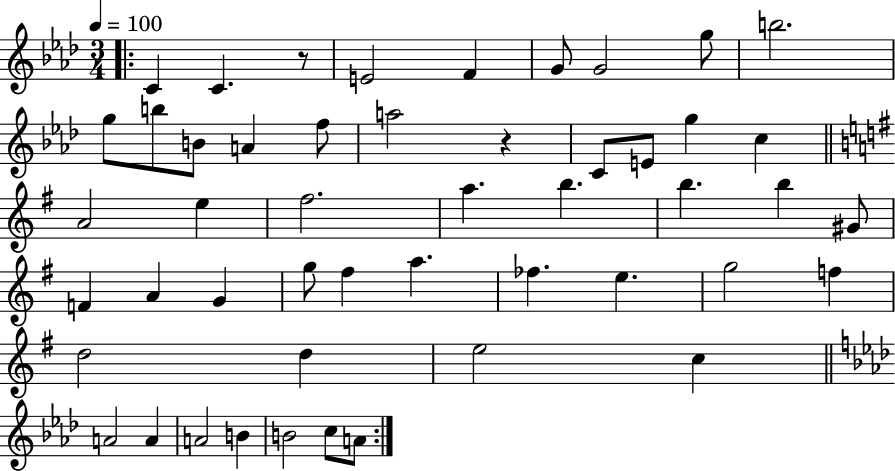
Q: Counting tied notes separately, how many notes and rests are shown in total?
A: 49